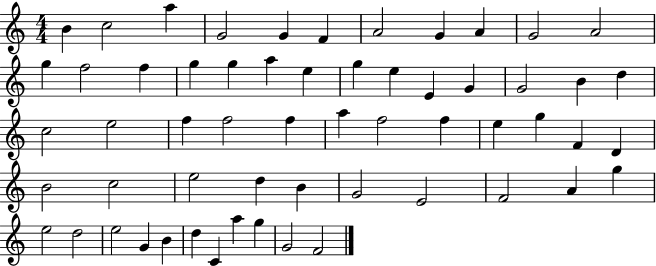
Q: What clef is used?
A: treble